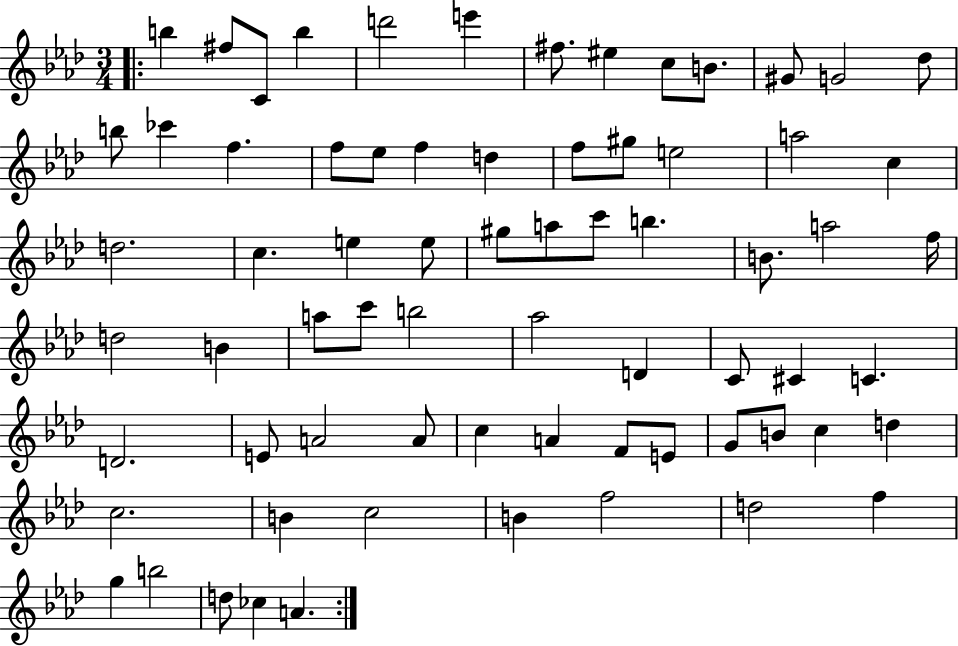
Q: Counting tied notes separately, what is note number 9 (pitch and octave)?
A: C5